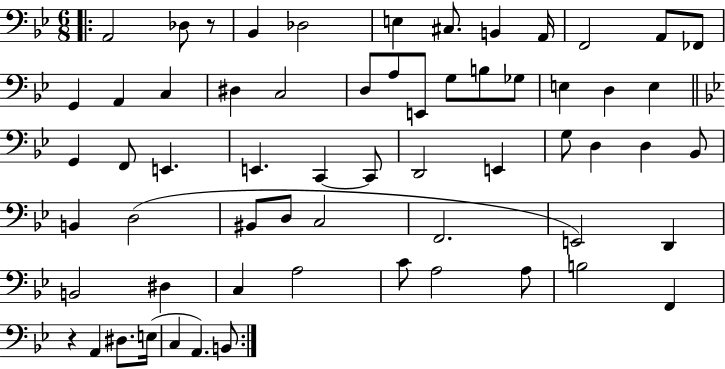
X:1
T:
M:6/8
L:1/8
K:Bb clef=bass
|: A,,4 _D, z | B,,2 _D,4 | =E,2 ^C,3/2 =B,,2 A,,/2 | F,,4 A,, _F,, |
G,,2 A,,2 C,2 | ^D,2 C,4 | D, A, =E,, G, =B, _G, | =E,2 D,2 =E,2 ||
K:Bb clef=bass
G,,2 F,, =E,,3 | =E,,3 C,,2- C,, | D,,4 =E,,2 | G, D,2 D,2 B,, |
=B,,2 (D,4 | ^B,, D, C,4 | F,,6 | =E,,4) D,,2 |
=B,,4 ^D,2 | C,2 A,4 | C A,4 A, | =B,4 F,,2 |
z2 A,,2 ^D,3/2 (=E,/2 | C,2 A,,3) =B,, :|